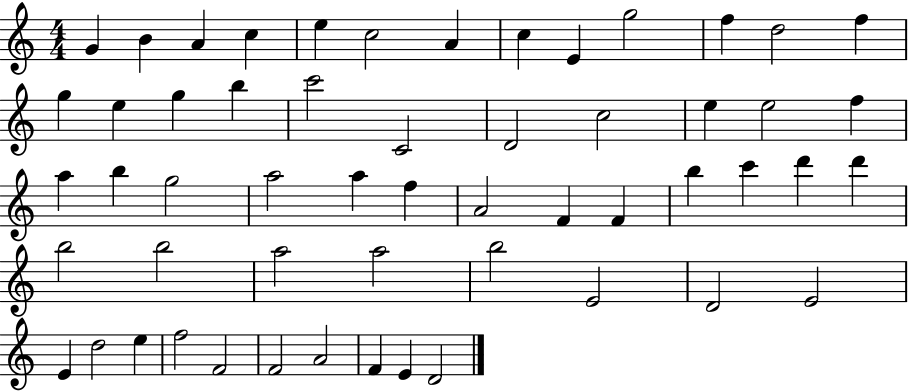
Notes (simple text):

G4/q B4/q A4/q C5/q E5/q C5/h A4/q C5/q E4/q G5/h F5/q D5/h F5/q G5/q E5/q G5/q B5/q C6/h C4/h D4/h C5/h E5/q E5/h F5/q A5/q B5/q G5/h A5/h A5/q F5/q A4/h F4/q F4/q B5/q C6/q D6/q D6/q B5/h B5/h A5/h A5/h B5/h E4/h D4/h E4/h E4/q D5/h E5/q F5/h F4/h F4/h A4/h F4/q E4/q D4/h